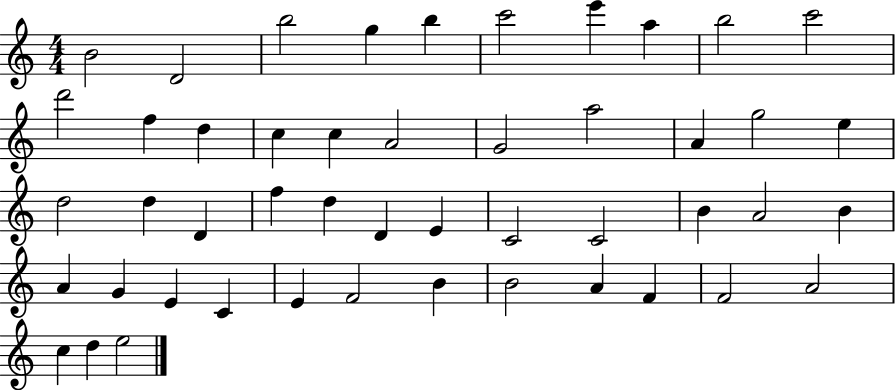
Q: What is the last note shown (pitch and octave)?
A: E5